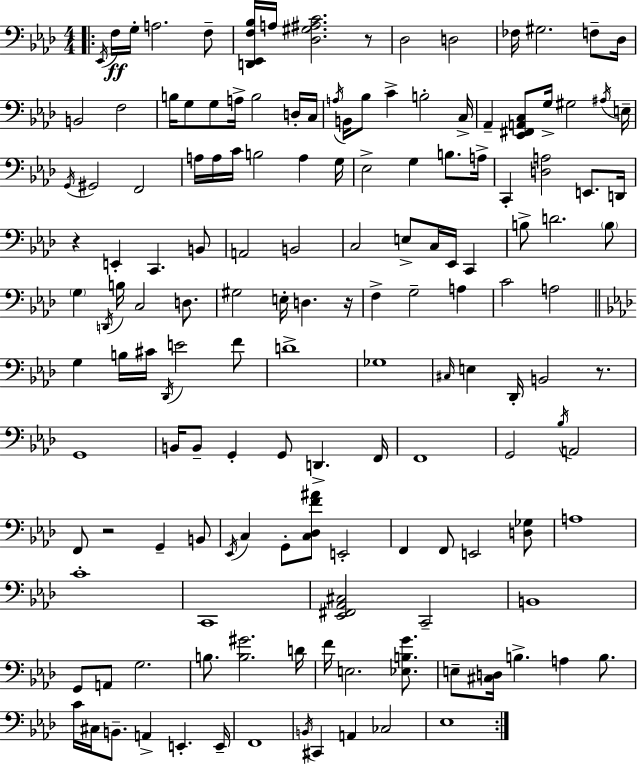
{Eb2/s} F3/s G3/s A3/h. F3/e [D2,Eb2,F3,Bb3]/s A3/s [Db3,G#3,A#3,C4]/h. R/e Db3/h D3/h Fb3/s G#3/h. F3/e Db3/s B2/h F3/h B3/s G3/e G3/e A3/s B3/h D3/s C3/s {A3/s} B2/s Bb3/e C4/q B3/h C3/s Ab2/q [Eb2,F#2,A2,C3]/e G3/s G#3/h {A#3/s} E3/s {G2/s} G#2/h F2/h A3/s A3/s C4/s B3/h A3/q G3/s Eb3/h G3/q B3/e. A3/s C2/q [D3,A3]/h E2/e. D2/s R/q E2/q C2/q. B2/e A2/h B2/h C3/h E3/e C3/s Eb2/s C2/q B3/e D4/h. B3/e G3/q {D2/s} B3/s C3/h D3/e. G#3/h E3/s D3/q. R/s F3/q G3/h A3/q C4/h A3/h G3/q B3/s C#4/s {Db2/s} E4/h F4/e D4/w Gb3/w {C#3/s} E3/q Db2/s B2/h R/e. G2/w B2/s B2/e G2/q G2/e D2/q. F2/s F2/w G2/h {Bb3/s} A2/h F2/e R/h G2/q B2/e {Eb2/s} C3/q G2/e [C3,Db3,F4,A#4]/e E2/h F2/q F2/e E2/h [D3,Gb3]/e A3/w C4/w C2/w [Eb2,F#2,Ab2,C#3]/h C2/h B2/w G2/e A2/e G3/h. B3/e. [B3,G#4]/h. D4/s F4/s E3/h. [Eb3,B3,G4]/e. E3/e [C#3,D3]/s B3/q. A3/q B3/e. C4/s C#3/s B2/e. A2/q E2/q. E2/s F2/w {B2/s} C#2/q A2/q Cb3/h Eb3/w